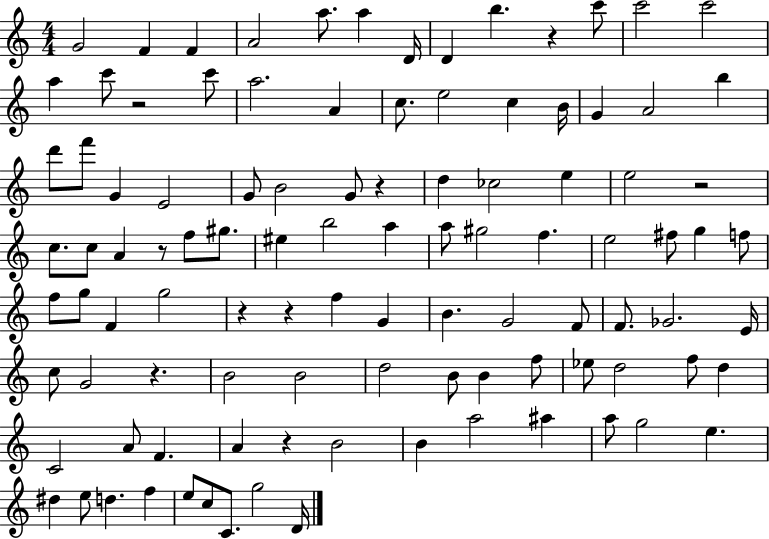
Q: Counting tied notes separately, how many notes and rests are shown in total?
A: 103